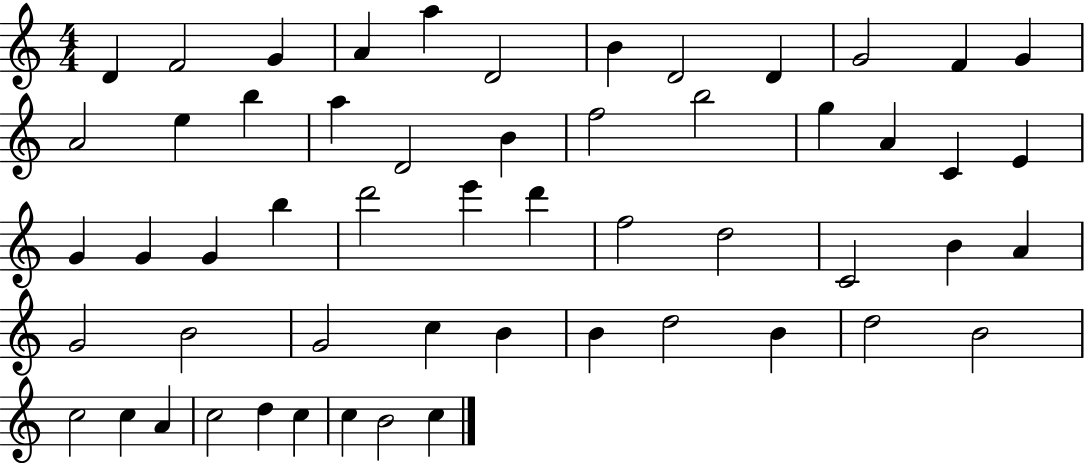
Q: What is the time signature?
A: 4/4